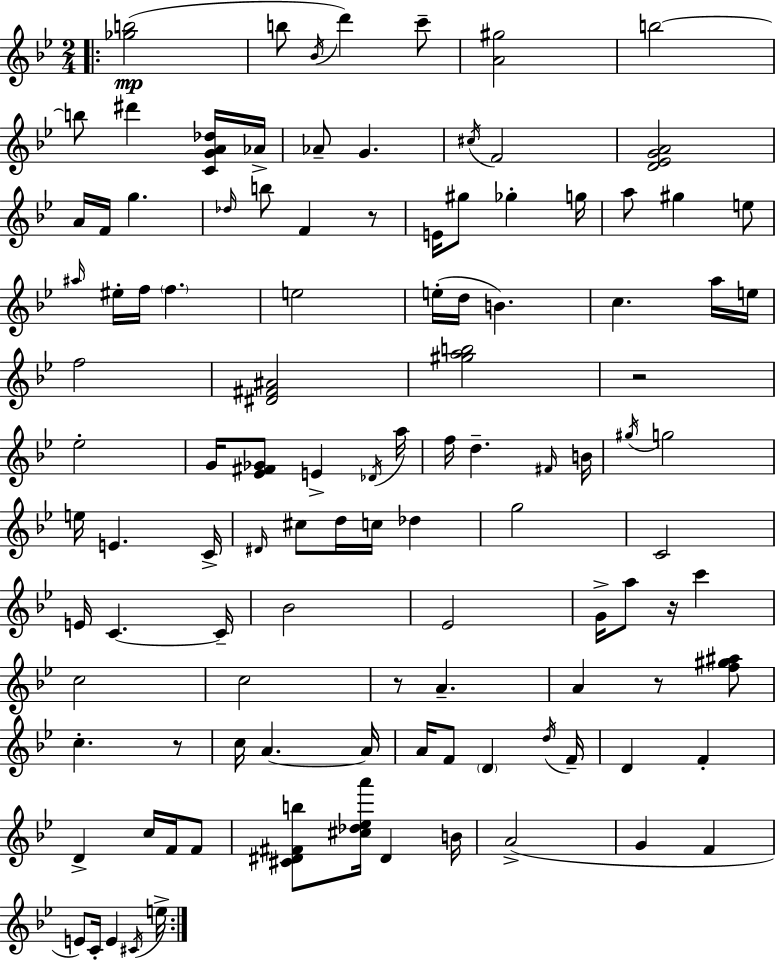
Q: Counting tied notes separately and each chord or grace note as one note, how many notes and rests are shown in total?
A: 111